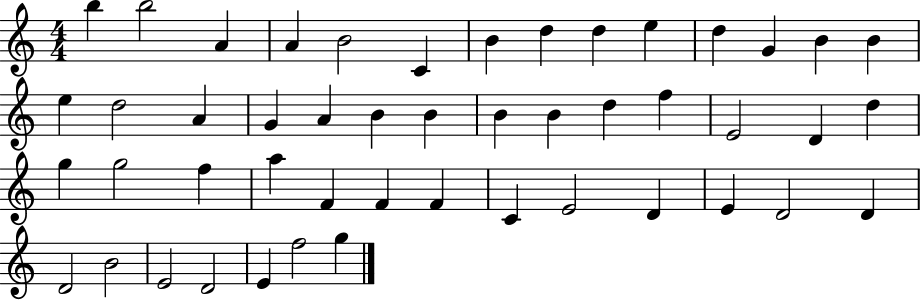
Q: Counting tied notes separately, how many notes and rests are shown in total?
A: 48